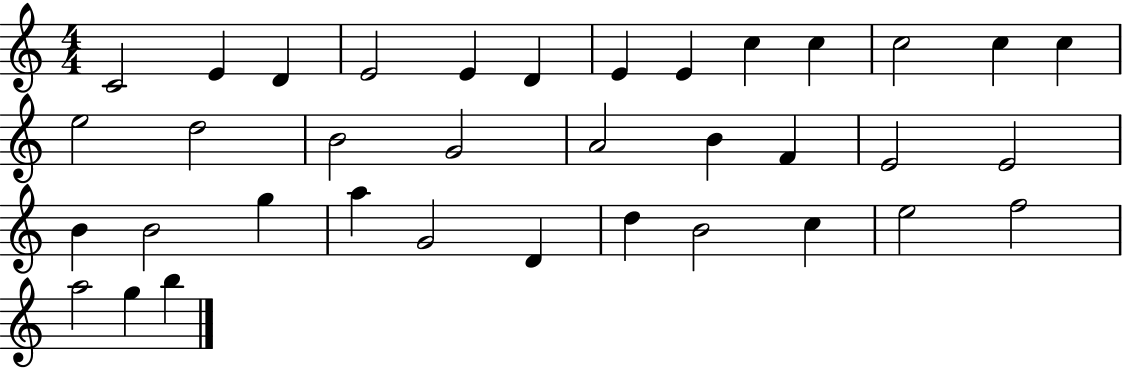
X:1
T:
M:4/4
L:1/8
K:C
C4 E2 D2 | E4 E2 D2 | E2 E2 c2 c2 | c4 c2 c2 |
e4 d4 | B4 G4 | A4 B2 F2 | E4 E4 |
B2 B4 g2 | a2 G4 D2 | d2 B4 c2 | e4 f4 |
a4 g2 b2 |]